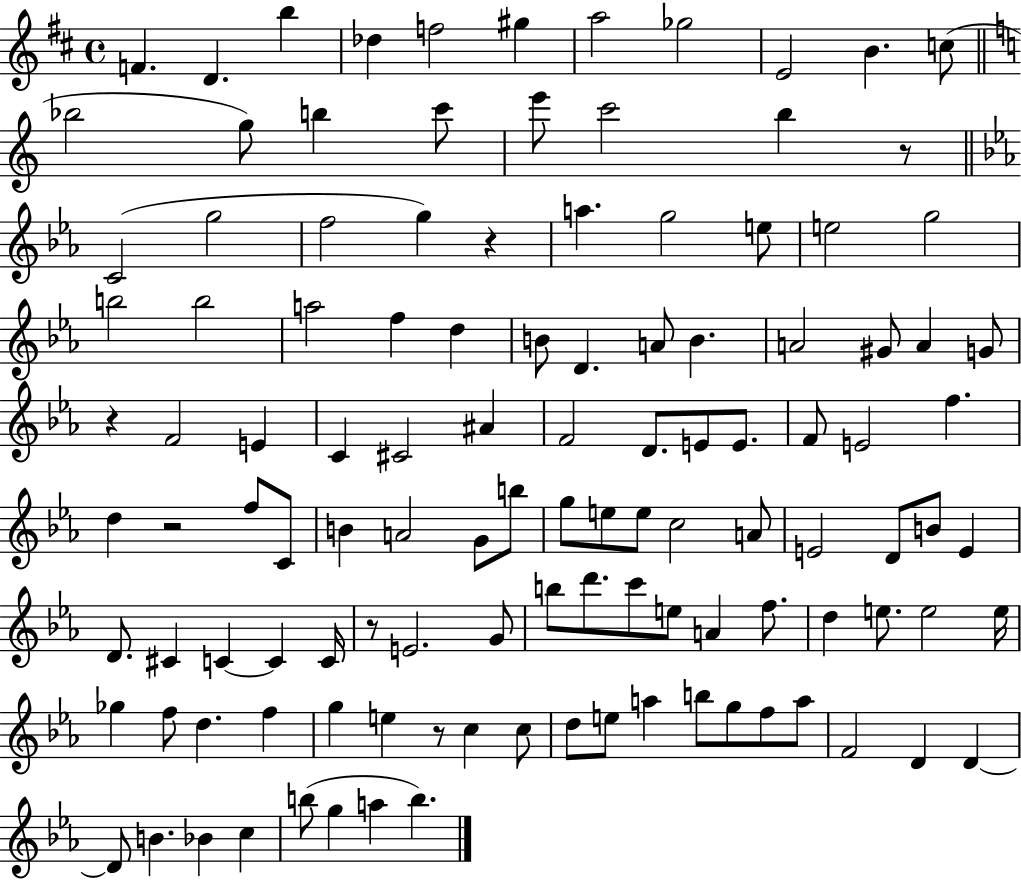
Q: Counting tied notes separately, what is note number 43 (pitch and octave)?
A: C4